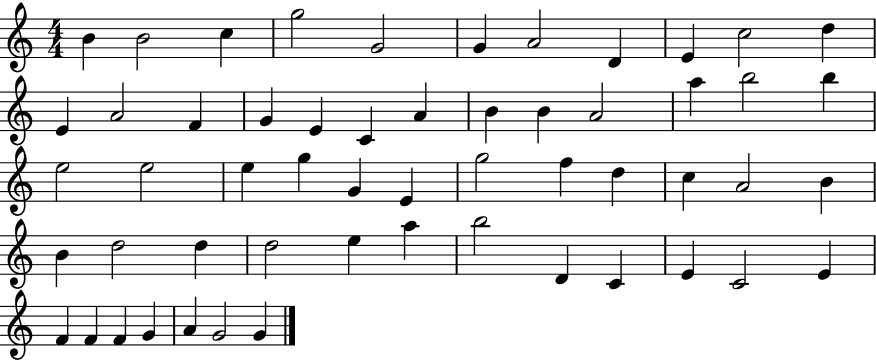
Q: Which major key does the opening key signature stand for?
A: C major